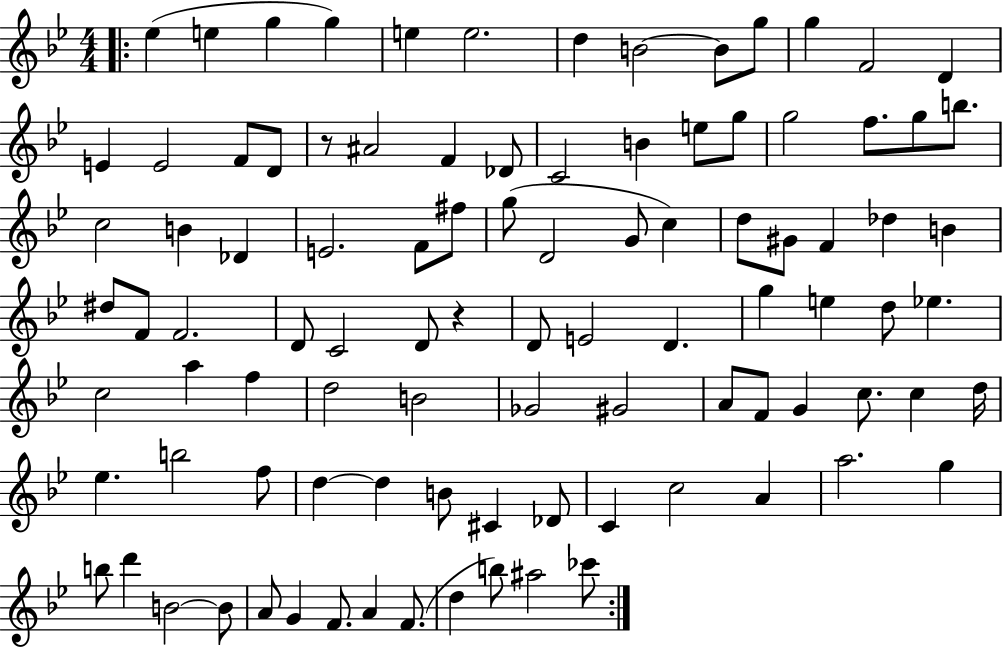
Eb5/q E5/q G5/q G5/q E5/q E5/h. D5/q B4/h B4/e G5/e G5/q F4/h D4/q E4/q E4/h F4/e D4/e R/e A#4/h F4/q Db4/e C4/h B4/q E5/e G5/e G5/h F5/e. G5/e B5/e. C5/h B4/q Db4/q E4/h. F4/e F#5/e G5/e D4/h G4/e C5/q D5/e G#4/e F4/q Db5/q B4/q D#5/e F4/e F4/h. D4/e C4/h D4/e R/q D4/e E4/h D4/q. G5/q E5/q D5/e Eb5/q. C5/h A5/q F5/q D5/h B4/h Gb4/h G#4/h A4/e F4/e G4/q C5/e. C5/q D5/s Eb5/q. B5/h F5/e D5/q D5/q B4/e C#4/q Db4/e C4/q C5/h A4/q A5/h. G5/q B5/e D6/q B4/h B4/e A4/e G4/q F4/e. A4/q F4/e. D5/q B5/e A#5/h Cb6/e